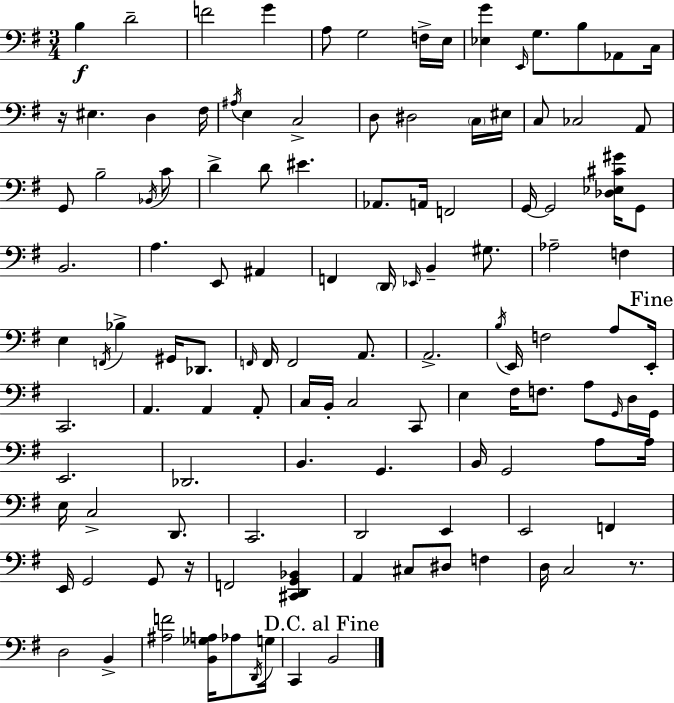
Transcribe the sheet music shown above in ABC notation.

X:1
T:
M:3/4
L:1/8
K:Em clef=bass
!f!B,2 !tenuto!D4 | =F4 G2 | A, G,4 !accent!=F,/2 E,/2 | [_E,G]2 {=E,,/2} G,3/2 B, _A,, C,/2 |
z/2 ^E,3 D,2 F,/2 | {/^A,/2} E,2 !accent!C,4 | D, ^D,4 C,/2 ^E,/2 | C, _C,4 A,, |
G,, !tenuto!B,4 {/_B,,/2} C | !accent!D2 D ^E3 | _A,,3/2 =A,,/2 =F,,4 | G,,/2- G,,4 [_D,_E,^C^G]/2 =G,, |
B,,6 | A,3 E,, ^A,,2 | =F,,2 D,,/2 {_E,,/2} !tenuto!B,,2 ^G,3/2 | !tenuto!_A,4 =F,2 |
E,2 {/=F,,/2} !accent!_B,2 ^G,,/2 _D,,3/2 | {=F,,/2} =F,,/2 =F,,4 A,,3/2 | !accent!A,,6 | {/B,/2} E,,/2 =F,4 A, .E,,/2 "^Fine"|
C,,6 | A,,3 A,,2 .A,, | C,/2 .B,,/2 C,4 C,, | E,2 F,/2 =F,3/2 A, {G,,/2} D,/2 G,,/2 |
E,,6 | _D,,6 | B,,3 G,,3 | B,,/2 G,,4 A, A,/2 |
E,/2 !accent!C,4 D,,3/2 | C,,6 | D,,4 E,,2 | E,,4 =F,,2 |
E,,/2 G,,4 G,, z/2 | =F,,4 [^C,,D,,G,,_B,,]2 | A,,2 ^C, ^D, =F,2 | D,/2 C,4 z3/2 |
D,4 !accent!B,,2 | [^A,=F]4 [B,,_G,=A,]/2 _A, {/D,,/2} =G,/2 | C,,2 B,,4 "^D.C. al Fine"|]